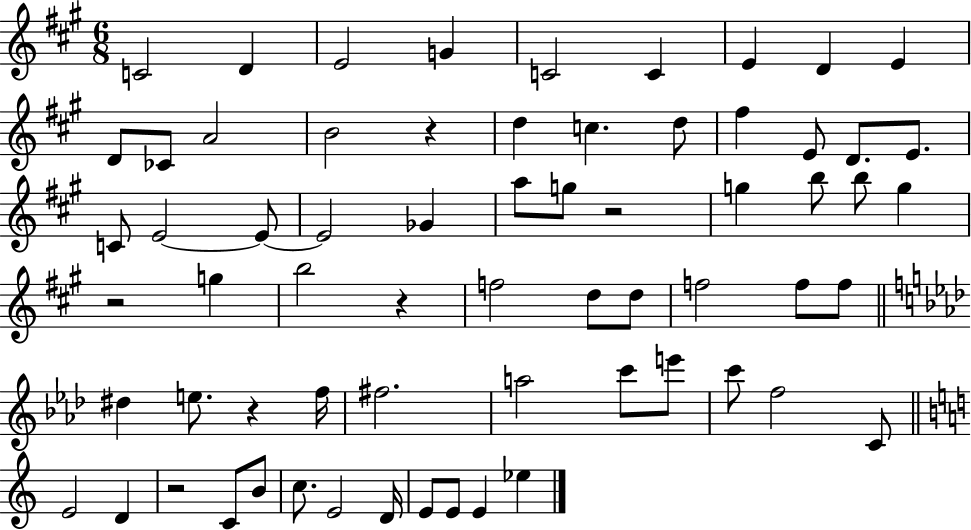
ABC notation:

X:1
T:
M:6/8
L:1/8
K:A
=C4 D2 | E4 =G2 | =C4 =C2 | E2 D2 E2 |
D _C A4 | B4 z2 | d2 =c3 d | f2 E D3/2 E3/2 |
=C E4- E- | E4 _G2 | a =g z4 | =g2 b b =g2 |
z4 =g2 | b4 z2 | =f4 d d | =f4 =f =f ||
K:Fm
^d2 =e3/2 z2 f/2 | ^f6 | =a4 c' =e' | c' f4 C ||
K:C
E4 D2 | z4 C B | c3/2 E4 D/2 | E E E2 _e2 |]